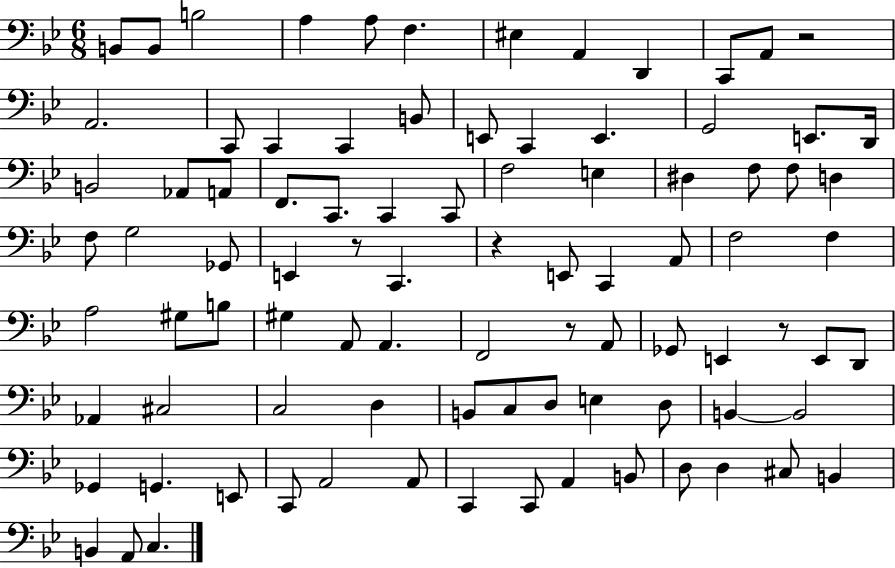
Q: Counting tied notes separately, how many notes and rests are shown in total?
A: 90